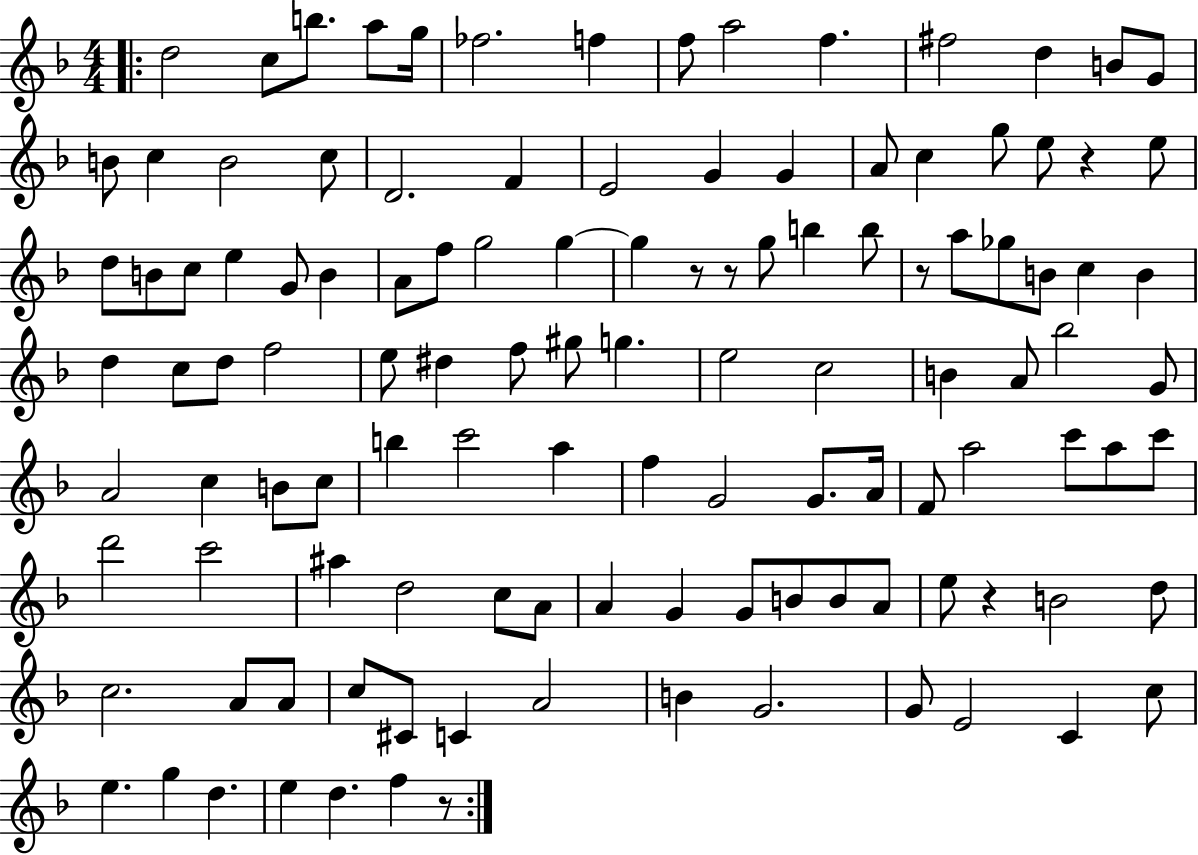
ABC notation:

X:1
T:
M:4/4
L:1/8
K:F
|: d4 c =b3/2 a g/2 | _f6 =f2 | f a4 f3 | ^f4 d2 =B G |
=B c2 =B4 c | D6 F2 | E4 G2 G2 | A c2 g e z2 e |
d =B c e2 G =B2 | A f g4 g2- | g2 z z g =b2 =b | z a _g =B c2 =B2 |
d2 c d f4 | e ^d2 f ^g =g3 | e4 c4 | =B2 A _b4 G |
A4 c2 =B c | =b2 c'4 a2 | f2 G4 G3/2 A/2 | F a4 c' a c' |
d'4 c'4 | ^a2 d4 c =A | A2 G2 G =B =B A | e z2 =B4 d |
c6 A A | c ^C =C2 A4 | =B2 G6 | G E4 C2 c |
e3 g2 d3 | e2 d3 f2 z :|